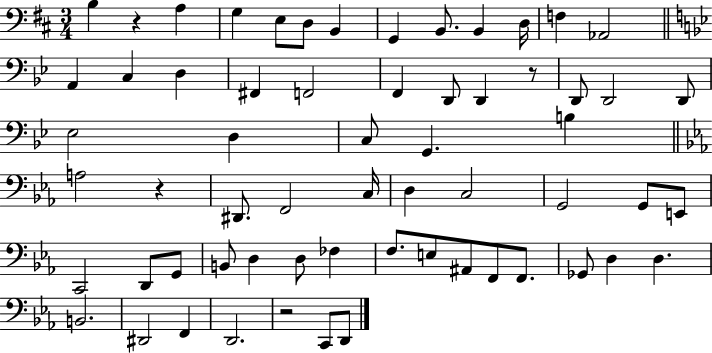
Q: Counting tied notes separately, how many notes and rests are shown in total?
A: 62